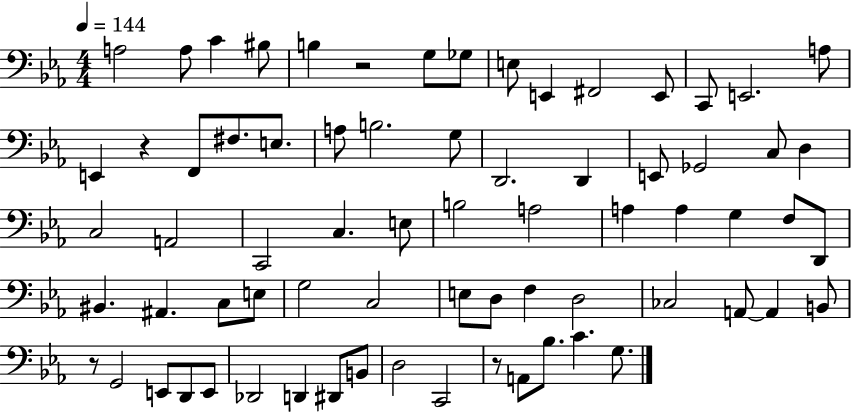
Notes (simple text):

A3/h A3/e C4/q B#3/e B3/q R/h G3/e Gb3/e E3/e E2/q F#2/h E2/e C2/e E2/h. A3/e E2/q R/q F2/e F#3/e. E3/e. A3/e B3/h. G3/e D2/h. D2/q E2/e Gb2/h C3/e D3/q C3/h A2/h C2/h C3/q. E3/e B3/h A3/h A3/q A3/q G3/q F3/e D2/e B#2/q. A#2/q. C3/e E3/e G3/h C3/h E3/e D3/e F3/q D3/h Cb3/h A2/e A2/q B2/e R/e G2/h E2/e D2/e E2/e Db2/h D2/q D#2/e B2/e D3/h C2/h R/e A2/e Bb3/e. C4/q. G3/e.